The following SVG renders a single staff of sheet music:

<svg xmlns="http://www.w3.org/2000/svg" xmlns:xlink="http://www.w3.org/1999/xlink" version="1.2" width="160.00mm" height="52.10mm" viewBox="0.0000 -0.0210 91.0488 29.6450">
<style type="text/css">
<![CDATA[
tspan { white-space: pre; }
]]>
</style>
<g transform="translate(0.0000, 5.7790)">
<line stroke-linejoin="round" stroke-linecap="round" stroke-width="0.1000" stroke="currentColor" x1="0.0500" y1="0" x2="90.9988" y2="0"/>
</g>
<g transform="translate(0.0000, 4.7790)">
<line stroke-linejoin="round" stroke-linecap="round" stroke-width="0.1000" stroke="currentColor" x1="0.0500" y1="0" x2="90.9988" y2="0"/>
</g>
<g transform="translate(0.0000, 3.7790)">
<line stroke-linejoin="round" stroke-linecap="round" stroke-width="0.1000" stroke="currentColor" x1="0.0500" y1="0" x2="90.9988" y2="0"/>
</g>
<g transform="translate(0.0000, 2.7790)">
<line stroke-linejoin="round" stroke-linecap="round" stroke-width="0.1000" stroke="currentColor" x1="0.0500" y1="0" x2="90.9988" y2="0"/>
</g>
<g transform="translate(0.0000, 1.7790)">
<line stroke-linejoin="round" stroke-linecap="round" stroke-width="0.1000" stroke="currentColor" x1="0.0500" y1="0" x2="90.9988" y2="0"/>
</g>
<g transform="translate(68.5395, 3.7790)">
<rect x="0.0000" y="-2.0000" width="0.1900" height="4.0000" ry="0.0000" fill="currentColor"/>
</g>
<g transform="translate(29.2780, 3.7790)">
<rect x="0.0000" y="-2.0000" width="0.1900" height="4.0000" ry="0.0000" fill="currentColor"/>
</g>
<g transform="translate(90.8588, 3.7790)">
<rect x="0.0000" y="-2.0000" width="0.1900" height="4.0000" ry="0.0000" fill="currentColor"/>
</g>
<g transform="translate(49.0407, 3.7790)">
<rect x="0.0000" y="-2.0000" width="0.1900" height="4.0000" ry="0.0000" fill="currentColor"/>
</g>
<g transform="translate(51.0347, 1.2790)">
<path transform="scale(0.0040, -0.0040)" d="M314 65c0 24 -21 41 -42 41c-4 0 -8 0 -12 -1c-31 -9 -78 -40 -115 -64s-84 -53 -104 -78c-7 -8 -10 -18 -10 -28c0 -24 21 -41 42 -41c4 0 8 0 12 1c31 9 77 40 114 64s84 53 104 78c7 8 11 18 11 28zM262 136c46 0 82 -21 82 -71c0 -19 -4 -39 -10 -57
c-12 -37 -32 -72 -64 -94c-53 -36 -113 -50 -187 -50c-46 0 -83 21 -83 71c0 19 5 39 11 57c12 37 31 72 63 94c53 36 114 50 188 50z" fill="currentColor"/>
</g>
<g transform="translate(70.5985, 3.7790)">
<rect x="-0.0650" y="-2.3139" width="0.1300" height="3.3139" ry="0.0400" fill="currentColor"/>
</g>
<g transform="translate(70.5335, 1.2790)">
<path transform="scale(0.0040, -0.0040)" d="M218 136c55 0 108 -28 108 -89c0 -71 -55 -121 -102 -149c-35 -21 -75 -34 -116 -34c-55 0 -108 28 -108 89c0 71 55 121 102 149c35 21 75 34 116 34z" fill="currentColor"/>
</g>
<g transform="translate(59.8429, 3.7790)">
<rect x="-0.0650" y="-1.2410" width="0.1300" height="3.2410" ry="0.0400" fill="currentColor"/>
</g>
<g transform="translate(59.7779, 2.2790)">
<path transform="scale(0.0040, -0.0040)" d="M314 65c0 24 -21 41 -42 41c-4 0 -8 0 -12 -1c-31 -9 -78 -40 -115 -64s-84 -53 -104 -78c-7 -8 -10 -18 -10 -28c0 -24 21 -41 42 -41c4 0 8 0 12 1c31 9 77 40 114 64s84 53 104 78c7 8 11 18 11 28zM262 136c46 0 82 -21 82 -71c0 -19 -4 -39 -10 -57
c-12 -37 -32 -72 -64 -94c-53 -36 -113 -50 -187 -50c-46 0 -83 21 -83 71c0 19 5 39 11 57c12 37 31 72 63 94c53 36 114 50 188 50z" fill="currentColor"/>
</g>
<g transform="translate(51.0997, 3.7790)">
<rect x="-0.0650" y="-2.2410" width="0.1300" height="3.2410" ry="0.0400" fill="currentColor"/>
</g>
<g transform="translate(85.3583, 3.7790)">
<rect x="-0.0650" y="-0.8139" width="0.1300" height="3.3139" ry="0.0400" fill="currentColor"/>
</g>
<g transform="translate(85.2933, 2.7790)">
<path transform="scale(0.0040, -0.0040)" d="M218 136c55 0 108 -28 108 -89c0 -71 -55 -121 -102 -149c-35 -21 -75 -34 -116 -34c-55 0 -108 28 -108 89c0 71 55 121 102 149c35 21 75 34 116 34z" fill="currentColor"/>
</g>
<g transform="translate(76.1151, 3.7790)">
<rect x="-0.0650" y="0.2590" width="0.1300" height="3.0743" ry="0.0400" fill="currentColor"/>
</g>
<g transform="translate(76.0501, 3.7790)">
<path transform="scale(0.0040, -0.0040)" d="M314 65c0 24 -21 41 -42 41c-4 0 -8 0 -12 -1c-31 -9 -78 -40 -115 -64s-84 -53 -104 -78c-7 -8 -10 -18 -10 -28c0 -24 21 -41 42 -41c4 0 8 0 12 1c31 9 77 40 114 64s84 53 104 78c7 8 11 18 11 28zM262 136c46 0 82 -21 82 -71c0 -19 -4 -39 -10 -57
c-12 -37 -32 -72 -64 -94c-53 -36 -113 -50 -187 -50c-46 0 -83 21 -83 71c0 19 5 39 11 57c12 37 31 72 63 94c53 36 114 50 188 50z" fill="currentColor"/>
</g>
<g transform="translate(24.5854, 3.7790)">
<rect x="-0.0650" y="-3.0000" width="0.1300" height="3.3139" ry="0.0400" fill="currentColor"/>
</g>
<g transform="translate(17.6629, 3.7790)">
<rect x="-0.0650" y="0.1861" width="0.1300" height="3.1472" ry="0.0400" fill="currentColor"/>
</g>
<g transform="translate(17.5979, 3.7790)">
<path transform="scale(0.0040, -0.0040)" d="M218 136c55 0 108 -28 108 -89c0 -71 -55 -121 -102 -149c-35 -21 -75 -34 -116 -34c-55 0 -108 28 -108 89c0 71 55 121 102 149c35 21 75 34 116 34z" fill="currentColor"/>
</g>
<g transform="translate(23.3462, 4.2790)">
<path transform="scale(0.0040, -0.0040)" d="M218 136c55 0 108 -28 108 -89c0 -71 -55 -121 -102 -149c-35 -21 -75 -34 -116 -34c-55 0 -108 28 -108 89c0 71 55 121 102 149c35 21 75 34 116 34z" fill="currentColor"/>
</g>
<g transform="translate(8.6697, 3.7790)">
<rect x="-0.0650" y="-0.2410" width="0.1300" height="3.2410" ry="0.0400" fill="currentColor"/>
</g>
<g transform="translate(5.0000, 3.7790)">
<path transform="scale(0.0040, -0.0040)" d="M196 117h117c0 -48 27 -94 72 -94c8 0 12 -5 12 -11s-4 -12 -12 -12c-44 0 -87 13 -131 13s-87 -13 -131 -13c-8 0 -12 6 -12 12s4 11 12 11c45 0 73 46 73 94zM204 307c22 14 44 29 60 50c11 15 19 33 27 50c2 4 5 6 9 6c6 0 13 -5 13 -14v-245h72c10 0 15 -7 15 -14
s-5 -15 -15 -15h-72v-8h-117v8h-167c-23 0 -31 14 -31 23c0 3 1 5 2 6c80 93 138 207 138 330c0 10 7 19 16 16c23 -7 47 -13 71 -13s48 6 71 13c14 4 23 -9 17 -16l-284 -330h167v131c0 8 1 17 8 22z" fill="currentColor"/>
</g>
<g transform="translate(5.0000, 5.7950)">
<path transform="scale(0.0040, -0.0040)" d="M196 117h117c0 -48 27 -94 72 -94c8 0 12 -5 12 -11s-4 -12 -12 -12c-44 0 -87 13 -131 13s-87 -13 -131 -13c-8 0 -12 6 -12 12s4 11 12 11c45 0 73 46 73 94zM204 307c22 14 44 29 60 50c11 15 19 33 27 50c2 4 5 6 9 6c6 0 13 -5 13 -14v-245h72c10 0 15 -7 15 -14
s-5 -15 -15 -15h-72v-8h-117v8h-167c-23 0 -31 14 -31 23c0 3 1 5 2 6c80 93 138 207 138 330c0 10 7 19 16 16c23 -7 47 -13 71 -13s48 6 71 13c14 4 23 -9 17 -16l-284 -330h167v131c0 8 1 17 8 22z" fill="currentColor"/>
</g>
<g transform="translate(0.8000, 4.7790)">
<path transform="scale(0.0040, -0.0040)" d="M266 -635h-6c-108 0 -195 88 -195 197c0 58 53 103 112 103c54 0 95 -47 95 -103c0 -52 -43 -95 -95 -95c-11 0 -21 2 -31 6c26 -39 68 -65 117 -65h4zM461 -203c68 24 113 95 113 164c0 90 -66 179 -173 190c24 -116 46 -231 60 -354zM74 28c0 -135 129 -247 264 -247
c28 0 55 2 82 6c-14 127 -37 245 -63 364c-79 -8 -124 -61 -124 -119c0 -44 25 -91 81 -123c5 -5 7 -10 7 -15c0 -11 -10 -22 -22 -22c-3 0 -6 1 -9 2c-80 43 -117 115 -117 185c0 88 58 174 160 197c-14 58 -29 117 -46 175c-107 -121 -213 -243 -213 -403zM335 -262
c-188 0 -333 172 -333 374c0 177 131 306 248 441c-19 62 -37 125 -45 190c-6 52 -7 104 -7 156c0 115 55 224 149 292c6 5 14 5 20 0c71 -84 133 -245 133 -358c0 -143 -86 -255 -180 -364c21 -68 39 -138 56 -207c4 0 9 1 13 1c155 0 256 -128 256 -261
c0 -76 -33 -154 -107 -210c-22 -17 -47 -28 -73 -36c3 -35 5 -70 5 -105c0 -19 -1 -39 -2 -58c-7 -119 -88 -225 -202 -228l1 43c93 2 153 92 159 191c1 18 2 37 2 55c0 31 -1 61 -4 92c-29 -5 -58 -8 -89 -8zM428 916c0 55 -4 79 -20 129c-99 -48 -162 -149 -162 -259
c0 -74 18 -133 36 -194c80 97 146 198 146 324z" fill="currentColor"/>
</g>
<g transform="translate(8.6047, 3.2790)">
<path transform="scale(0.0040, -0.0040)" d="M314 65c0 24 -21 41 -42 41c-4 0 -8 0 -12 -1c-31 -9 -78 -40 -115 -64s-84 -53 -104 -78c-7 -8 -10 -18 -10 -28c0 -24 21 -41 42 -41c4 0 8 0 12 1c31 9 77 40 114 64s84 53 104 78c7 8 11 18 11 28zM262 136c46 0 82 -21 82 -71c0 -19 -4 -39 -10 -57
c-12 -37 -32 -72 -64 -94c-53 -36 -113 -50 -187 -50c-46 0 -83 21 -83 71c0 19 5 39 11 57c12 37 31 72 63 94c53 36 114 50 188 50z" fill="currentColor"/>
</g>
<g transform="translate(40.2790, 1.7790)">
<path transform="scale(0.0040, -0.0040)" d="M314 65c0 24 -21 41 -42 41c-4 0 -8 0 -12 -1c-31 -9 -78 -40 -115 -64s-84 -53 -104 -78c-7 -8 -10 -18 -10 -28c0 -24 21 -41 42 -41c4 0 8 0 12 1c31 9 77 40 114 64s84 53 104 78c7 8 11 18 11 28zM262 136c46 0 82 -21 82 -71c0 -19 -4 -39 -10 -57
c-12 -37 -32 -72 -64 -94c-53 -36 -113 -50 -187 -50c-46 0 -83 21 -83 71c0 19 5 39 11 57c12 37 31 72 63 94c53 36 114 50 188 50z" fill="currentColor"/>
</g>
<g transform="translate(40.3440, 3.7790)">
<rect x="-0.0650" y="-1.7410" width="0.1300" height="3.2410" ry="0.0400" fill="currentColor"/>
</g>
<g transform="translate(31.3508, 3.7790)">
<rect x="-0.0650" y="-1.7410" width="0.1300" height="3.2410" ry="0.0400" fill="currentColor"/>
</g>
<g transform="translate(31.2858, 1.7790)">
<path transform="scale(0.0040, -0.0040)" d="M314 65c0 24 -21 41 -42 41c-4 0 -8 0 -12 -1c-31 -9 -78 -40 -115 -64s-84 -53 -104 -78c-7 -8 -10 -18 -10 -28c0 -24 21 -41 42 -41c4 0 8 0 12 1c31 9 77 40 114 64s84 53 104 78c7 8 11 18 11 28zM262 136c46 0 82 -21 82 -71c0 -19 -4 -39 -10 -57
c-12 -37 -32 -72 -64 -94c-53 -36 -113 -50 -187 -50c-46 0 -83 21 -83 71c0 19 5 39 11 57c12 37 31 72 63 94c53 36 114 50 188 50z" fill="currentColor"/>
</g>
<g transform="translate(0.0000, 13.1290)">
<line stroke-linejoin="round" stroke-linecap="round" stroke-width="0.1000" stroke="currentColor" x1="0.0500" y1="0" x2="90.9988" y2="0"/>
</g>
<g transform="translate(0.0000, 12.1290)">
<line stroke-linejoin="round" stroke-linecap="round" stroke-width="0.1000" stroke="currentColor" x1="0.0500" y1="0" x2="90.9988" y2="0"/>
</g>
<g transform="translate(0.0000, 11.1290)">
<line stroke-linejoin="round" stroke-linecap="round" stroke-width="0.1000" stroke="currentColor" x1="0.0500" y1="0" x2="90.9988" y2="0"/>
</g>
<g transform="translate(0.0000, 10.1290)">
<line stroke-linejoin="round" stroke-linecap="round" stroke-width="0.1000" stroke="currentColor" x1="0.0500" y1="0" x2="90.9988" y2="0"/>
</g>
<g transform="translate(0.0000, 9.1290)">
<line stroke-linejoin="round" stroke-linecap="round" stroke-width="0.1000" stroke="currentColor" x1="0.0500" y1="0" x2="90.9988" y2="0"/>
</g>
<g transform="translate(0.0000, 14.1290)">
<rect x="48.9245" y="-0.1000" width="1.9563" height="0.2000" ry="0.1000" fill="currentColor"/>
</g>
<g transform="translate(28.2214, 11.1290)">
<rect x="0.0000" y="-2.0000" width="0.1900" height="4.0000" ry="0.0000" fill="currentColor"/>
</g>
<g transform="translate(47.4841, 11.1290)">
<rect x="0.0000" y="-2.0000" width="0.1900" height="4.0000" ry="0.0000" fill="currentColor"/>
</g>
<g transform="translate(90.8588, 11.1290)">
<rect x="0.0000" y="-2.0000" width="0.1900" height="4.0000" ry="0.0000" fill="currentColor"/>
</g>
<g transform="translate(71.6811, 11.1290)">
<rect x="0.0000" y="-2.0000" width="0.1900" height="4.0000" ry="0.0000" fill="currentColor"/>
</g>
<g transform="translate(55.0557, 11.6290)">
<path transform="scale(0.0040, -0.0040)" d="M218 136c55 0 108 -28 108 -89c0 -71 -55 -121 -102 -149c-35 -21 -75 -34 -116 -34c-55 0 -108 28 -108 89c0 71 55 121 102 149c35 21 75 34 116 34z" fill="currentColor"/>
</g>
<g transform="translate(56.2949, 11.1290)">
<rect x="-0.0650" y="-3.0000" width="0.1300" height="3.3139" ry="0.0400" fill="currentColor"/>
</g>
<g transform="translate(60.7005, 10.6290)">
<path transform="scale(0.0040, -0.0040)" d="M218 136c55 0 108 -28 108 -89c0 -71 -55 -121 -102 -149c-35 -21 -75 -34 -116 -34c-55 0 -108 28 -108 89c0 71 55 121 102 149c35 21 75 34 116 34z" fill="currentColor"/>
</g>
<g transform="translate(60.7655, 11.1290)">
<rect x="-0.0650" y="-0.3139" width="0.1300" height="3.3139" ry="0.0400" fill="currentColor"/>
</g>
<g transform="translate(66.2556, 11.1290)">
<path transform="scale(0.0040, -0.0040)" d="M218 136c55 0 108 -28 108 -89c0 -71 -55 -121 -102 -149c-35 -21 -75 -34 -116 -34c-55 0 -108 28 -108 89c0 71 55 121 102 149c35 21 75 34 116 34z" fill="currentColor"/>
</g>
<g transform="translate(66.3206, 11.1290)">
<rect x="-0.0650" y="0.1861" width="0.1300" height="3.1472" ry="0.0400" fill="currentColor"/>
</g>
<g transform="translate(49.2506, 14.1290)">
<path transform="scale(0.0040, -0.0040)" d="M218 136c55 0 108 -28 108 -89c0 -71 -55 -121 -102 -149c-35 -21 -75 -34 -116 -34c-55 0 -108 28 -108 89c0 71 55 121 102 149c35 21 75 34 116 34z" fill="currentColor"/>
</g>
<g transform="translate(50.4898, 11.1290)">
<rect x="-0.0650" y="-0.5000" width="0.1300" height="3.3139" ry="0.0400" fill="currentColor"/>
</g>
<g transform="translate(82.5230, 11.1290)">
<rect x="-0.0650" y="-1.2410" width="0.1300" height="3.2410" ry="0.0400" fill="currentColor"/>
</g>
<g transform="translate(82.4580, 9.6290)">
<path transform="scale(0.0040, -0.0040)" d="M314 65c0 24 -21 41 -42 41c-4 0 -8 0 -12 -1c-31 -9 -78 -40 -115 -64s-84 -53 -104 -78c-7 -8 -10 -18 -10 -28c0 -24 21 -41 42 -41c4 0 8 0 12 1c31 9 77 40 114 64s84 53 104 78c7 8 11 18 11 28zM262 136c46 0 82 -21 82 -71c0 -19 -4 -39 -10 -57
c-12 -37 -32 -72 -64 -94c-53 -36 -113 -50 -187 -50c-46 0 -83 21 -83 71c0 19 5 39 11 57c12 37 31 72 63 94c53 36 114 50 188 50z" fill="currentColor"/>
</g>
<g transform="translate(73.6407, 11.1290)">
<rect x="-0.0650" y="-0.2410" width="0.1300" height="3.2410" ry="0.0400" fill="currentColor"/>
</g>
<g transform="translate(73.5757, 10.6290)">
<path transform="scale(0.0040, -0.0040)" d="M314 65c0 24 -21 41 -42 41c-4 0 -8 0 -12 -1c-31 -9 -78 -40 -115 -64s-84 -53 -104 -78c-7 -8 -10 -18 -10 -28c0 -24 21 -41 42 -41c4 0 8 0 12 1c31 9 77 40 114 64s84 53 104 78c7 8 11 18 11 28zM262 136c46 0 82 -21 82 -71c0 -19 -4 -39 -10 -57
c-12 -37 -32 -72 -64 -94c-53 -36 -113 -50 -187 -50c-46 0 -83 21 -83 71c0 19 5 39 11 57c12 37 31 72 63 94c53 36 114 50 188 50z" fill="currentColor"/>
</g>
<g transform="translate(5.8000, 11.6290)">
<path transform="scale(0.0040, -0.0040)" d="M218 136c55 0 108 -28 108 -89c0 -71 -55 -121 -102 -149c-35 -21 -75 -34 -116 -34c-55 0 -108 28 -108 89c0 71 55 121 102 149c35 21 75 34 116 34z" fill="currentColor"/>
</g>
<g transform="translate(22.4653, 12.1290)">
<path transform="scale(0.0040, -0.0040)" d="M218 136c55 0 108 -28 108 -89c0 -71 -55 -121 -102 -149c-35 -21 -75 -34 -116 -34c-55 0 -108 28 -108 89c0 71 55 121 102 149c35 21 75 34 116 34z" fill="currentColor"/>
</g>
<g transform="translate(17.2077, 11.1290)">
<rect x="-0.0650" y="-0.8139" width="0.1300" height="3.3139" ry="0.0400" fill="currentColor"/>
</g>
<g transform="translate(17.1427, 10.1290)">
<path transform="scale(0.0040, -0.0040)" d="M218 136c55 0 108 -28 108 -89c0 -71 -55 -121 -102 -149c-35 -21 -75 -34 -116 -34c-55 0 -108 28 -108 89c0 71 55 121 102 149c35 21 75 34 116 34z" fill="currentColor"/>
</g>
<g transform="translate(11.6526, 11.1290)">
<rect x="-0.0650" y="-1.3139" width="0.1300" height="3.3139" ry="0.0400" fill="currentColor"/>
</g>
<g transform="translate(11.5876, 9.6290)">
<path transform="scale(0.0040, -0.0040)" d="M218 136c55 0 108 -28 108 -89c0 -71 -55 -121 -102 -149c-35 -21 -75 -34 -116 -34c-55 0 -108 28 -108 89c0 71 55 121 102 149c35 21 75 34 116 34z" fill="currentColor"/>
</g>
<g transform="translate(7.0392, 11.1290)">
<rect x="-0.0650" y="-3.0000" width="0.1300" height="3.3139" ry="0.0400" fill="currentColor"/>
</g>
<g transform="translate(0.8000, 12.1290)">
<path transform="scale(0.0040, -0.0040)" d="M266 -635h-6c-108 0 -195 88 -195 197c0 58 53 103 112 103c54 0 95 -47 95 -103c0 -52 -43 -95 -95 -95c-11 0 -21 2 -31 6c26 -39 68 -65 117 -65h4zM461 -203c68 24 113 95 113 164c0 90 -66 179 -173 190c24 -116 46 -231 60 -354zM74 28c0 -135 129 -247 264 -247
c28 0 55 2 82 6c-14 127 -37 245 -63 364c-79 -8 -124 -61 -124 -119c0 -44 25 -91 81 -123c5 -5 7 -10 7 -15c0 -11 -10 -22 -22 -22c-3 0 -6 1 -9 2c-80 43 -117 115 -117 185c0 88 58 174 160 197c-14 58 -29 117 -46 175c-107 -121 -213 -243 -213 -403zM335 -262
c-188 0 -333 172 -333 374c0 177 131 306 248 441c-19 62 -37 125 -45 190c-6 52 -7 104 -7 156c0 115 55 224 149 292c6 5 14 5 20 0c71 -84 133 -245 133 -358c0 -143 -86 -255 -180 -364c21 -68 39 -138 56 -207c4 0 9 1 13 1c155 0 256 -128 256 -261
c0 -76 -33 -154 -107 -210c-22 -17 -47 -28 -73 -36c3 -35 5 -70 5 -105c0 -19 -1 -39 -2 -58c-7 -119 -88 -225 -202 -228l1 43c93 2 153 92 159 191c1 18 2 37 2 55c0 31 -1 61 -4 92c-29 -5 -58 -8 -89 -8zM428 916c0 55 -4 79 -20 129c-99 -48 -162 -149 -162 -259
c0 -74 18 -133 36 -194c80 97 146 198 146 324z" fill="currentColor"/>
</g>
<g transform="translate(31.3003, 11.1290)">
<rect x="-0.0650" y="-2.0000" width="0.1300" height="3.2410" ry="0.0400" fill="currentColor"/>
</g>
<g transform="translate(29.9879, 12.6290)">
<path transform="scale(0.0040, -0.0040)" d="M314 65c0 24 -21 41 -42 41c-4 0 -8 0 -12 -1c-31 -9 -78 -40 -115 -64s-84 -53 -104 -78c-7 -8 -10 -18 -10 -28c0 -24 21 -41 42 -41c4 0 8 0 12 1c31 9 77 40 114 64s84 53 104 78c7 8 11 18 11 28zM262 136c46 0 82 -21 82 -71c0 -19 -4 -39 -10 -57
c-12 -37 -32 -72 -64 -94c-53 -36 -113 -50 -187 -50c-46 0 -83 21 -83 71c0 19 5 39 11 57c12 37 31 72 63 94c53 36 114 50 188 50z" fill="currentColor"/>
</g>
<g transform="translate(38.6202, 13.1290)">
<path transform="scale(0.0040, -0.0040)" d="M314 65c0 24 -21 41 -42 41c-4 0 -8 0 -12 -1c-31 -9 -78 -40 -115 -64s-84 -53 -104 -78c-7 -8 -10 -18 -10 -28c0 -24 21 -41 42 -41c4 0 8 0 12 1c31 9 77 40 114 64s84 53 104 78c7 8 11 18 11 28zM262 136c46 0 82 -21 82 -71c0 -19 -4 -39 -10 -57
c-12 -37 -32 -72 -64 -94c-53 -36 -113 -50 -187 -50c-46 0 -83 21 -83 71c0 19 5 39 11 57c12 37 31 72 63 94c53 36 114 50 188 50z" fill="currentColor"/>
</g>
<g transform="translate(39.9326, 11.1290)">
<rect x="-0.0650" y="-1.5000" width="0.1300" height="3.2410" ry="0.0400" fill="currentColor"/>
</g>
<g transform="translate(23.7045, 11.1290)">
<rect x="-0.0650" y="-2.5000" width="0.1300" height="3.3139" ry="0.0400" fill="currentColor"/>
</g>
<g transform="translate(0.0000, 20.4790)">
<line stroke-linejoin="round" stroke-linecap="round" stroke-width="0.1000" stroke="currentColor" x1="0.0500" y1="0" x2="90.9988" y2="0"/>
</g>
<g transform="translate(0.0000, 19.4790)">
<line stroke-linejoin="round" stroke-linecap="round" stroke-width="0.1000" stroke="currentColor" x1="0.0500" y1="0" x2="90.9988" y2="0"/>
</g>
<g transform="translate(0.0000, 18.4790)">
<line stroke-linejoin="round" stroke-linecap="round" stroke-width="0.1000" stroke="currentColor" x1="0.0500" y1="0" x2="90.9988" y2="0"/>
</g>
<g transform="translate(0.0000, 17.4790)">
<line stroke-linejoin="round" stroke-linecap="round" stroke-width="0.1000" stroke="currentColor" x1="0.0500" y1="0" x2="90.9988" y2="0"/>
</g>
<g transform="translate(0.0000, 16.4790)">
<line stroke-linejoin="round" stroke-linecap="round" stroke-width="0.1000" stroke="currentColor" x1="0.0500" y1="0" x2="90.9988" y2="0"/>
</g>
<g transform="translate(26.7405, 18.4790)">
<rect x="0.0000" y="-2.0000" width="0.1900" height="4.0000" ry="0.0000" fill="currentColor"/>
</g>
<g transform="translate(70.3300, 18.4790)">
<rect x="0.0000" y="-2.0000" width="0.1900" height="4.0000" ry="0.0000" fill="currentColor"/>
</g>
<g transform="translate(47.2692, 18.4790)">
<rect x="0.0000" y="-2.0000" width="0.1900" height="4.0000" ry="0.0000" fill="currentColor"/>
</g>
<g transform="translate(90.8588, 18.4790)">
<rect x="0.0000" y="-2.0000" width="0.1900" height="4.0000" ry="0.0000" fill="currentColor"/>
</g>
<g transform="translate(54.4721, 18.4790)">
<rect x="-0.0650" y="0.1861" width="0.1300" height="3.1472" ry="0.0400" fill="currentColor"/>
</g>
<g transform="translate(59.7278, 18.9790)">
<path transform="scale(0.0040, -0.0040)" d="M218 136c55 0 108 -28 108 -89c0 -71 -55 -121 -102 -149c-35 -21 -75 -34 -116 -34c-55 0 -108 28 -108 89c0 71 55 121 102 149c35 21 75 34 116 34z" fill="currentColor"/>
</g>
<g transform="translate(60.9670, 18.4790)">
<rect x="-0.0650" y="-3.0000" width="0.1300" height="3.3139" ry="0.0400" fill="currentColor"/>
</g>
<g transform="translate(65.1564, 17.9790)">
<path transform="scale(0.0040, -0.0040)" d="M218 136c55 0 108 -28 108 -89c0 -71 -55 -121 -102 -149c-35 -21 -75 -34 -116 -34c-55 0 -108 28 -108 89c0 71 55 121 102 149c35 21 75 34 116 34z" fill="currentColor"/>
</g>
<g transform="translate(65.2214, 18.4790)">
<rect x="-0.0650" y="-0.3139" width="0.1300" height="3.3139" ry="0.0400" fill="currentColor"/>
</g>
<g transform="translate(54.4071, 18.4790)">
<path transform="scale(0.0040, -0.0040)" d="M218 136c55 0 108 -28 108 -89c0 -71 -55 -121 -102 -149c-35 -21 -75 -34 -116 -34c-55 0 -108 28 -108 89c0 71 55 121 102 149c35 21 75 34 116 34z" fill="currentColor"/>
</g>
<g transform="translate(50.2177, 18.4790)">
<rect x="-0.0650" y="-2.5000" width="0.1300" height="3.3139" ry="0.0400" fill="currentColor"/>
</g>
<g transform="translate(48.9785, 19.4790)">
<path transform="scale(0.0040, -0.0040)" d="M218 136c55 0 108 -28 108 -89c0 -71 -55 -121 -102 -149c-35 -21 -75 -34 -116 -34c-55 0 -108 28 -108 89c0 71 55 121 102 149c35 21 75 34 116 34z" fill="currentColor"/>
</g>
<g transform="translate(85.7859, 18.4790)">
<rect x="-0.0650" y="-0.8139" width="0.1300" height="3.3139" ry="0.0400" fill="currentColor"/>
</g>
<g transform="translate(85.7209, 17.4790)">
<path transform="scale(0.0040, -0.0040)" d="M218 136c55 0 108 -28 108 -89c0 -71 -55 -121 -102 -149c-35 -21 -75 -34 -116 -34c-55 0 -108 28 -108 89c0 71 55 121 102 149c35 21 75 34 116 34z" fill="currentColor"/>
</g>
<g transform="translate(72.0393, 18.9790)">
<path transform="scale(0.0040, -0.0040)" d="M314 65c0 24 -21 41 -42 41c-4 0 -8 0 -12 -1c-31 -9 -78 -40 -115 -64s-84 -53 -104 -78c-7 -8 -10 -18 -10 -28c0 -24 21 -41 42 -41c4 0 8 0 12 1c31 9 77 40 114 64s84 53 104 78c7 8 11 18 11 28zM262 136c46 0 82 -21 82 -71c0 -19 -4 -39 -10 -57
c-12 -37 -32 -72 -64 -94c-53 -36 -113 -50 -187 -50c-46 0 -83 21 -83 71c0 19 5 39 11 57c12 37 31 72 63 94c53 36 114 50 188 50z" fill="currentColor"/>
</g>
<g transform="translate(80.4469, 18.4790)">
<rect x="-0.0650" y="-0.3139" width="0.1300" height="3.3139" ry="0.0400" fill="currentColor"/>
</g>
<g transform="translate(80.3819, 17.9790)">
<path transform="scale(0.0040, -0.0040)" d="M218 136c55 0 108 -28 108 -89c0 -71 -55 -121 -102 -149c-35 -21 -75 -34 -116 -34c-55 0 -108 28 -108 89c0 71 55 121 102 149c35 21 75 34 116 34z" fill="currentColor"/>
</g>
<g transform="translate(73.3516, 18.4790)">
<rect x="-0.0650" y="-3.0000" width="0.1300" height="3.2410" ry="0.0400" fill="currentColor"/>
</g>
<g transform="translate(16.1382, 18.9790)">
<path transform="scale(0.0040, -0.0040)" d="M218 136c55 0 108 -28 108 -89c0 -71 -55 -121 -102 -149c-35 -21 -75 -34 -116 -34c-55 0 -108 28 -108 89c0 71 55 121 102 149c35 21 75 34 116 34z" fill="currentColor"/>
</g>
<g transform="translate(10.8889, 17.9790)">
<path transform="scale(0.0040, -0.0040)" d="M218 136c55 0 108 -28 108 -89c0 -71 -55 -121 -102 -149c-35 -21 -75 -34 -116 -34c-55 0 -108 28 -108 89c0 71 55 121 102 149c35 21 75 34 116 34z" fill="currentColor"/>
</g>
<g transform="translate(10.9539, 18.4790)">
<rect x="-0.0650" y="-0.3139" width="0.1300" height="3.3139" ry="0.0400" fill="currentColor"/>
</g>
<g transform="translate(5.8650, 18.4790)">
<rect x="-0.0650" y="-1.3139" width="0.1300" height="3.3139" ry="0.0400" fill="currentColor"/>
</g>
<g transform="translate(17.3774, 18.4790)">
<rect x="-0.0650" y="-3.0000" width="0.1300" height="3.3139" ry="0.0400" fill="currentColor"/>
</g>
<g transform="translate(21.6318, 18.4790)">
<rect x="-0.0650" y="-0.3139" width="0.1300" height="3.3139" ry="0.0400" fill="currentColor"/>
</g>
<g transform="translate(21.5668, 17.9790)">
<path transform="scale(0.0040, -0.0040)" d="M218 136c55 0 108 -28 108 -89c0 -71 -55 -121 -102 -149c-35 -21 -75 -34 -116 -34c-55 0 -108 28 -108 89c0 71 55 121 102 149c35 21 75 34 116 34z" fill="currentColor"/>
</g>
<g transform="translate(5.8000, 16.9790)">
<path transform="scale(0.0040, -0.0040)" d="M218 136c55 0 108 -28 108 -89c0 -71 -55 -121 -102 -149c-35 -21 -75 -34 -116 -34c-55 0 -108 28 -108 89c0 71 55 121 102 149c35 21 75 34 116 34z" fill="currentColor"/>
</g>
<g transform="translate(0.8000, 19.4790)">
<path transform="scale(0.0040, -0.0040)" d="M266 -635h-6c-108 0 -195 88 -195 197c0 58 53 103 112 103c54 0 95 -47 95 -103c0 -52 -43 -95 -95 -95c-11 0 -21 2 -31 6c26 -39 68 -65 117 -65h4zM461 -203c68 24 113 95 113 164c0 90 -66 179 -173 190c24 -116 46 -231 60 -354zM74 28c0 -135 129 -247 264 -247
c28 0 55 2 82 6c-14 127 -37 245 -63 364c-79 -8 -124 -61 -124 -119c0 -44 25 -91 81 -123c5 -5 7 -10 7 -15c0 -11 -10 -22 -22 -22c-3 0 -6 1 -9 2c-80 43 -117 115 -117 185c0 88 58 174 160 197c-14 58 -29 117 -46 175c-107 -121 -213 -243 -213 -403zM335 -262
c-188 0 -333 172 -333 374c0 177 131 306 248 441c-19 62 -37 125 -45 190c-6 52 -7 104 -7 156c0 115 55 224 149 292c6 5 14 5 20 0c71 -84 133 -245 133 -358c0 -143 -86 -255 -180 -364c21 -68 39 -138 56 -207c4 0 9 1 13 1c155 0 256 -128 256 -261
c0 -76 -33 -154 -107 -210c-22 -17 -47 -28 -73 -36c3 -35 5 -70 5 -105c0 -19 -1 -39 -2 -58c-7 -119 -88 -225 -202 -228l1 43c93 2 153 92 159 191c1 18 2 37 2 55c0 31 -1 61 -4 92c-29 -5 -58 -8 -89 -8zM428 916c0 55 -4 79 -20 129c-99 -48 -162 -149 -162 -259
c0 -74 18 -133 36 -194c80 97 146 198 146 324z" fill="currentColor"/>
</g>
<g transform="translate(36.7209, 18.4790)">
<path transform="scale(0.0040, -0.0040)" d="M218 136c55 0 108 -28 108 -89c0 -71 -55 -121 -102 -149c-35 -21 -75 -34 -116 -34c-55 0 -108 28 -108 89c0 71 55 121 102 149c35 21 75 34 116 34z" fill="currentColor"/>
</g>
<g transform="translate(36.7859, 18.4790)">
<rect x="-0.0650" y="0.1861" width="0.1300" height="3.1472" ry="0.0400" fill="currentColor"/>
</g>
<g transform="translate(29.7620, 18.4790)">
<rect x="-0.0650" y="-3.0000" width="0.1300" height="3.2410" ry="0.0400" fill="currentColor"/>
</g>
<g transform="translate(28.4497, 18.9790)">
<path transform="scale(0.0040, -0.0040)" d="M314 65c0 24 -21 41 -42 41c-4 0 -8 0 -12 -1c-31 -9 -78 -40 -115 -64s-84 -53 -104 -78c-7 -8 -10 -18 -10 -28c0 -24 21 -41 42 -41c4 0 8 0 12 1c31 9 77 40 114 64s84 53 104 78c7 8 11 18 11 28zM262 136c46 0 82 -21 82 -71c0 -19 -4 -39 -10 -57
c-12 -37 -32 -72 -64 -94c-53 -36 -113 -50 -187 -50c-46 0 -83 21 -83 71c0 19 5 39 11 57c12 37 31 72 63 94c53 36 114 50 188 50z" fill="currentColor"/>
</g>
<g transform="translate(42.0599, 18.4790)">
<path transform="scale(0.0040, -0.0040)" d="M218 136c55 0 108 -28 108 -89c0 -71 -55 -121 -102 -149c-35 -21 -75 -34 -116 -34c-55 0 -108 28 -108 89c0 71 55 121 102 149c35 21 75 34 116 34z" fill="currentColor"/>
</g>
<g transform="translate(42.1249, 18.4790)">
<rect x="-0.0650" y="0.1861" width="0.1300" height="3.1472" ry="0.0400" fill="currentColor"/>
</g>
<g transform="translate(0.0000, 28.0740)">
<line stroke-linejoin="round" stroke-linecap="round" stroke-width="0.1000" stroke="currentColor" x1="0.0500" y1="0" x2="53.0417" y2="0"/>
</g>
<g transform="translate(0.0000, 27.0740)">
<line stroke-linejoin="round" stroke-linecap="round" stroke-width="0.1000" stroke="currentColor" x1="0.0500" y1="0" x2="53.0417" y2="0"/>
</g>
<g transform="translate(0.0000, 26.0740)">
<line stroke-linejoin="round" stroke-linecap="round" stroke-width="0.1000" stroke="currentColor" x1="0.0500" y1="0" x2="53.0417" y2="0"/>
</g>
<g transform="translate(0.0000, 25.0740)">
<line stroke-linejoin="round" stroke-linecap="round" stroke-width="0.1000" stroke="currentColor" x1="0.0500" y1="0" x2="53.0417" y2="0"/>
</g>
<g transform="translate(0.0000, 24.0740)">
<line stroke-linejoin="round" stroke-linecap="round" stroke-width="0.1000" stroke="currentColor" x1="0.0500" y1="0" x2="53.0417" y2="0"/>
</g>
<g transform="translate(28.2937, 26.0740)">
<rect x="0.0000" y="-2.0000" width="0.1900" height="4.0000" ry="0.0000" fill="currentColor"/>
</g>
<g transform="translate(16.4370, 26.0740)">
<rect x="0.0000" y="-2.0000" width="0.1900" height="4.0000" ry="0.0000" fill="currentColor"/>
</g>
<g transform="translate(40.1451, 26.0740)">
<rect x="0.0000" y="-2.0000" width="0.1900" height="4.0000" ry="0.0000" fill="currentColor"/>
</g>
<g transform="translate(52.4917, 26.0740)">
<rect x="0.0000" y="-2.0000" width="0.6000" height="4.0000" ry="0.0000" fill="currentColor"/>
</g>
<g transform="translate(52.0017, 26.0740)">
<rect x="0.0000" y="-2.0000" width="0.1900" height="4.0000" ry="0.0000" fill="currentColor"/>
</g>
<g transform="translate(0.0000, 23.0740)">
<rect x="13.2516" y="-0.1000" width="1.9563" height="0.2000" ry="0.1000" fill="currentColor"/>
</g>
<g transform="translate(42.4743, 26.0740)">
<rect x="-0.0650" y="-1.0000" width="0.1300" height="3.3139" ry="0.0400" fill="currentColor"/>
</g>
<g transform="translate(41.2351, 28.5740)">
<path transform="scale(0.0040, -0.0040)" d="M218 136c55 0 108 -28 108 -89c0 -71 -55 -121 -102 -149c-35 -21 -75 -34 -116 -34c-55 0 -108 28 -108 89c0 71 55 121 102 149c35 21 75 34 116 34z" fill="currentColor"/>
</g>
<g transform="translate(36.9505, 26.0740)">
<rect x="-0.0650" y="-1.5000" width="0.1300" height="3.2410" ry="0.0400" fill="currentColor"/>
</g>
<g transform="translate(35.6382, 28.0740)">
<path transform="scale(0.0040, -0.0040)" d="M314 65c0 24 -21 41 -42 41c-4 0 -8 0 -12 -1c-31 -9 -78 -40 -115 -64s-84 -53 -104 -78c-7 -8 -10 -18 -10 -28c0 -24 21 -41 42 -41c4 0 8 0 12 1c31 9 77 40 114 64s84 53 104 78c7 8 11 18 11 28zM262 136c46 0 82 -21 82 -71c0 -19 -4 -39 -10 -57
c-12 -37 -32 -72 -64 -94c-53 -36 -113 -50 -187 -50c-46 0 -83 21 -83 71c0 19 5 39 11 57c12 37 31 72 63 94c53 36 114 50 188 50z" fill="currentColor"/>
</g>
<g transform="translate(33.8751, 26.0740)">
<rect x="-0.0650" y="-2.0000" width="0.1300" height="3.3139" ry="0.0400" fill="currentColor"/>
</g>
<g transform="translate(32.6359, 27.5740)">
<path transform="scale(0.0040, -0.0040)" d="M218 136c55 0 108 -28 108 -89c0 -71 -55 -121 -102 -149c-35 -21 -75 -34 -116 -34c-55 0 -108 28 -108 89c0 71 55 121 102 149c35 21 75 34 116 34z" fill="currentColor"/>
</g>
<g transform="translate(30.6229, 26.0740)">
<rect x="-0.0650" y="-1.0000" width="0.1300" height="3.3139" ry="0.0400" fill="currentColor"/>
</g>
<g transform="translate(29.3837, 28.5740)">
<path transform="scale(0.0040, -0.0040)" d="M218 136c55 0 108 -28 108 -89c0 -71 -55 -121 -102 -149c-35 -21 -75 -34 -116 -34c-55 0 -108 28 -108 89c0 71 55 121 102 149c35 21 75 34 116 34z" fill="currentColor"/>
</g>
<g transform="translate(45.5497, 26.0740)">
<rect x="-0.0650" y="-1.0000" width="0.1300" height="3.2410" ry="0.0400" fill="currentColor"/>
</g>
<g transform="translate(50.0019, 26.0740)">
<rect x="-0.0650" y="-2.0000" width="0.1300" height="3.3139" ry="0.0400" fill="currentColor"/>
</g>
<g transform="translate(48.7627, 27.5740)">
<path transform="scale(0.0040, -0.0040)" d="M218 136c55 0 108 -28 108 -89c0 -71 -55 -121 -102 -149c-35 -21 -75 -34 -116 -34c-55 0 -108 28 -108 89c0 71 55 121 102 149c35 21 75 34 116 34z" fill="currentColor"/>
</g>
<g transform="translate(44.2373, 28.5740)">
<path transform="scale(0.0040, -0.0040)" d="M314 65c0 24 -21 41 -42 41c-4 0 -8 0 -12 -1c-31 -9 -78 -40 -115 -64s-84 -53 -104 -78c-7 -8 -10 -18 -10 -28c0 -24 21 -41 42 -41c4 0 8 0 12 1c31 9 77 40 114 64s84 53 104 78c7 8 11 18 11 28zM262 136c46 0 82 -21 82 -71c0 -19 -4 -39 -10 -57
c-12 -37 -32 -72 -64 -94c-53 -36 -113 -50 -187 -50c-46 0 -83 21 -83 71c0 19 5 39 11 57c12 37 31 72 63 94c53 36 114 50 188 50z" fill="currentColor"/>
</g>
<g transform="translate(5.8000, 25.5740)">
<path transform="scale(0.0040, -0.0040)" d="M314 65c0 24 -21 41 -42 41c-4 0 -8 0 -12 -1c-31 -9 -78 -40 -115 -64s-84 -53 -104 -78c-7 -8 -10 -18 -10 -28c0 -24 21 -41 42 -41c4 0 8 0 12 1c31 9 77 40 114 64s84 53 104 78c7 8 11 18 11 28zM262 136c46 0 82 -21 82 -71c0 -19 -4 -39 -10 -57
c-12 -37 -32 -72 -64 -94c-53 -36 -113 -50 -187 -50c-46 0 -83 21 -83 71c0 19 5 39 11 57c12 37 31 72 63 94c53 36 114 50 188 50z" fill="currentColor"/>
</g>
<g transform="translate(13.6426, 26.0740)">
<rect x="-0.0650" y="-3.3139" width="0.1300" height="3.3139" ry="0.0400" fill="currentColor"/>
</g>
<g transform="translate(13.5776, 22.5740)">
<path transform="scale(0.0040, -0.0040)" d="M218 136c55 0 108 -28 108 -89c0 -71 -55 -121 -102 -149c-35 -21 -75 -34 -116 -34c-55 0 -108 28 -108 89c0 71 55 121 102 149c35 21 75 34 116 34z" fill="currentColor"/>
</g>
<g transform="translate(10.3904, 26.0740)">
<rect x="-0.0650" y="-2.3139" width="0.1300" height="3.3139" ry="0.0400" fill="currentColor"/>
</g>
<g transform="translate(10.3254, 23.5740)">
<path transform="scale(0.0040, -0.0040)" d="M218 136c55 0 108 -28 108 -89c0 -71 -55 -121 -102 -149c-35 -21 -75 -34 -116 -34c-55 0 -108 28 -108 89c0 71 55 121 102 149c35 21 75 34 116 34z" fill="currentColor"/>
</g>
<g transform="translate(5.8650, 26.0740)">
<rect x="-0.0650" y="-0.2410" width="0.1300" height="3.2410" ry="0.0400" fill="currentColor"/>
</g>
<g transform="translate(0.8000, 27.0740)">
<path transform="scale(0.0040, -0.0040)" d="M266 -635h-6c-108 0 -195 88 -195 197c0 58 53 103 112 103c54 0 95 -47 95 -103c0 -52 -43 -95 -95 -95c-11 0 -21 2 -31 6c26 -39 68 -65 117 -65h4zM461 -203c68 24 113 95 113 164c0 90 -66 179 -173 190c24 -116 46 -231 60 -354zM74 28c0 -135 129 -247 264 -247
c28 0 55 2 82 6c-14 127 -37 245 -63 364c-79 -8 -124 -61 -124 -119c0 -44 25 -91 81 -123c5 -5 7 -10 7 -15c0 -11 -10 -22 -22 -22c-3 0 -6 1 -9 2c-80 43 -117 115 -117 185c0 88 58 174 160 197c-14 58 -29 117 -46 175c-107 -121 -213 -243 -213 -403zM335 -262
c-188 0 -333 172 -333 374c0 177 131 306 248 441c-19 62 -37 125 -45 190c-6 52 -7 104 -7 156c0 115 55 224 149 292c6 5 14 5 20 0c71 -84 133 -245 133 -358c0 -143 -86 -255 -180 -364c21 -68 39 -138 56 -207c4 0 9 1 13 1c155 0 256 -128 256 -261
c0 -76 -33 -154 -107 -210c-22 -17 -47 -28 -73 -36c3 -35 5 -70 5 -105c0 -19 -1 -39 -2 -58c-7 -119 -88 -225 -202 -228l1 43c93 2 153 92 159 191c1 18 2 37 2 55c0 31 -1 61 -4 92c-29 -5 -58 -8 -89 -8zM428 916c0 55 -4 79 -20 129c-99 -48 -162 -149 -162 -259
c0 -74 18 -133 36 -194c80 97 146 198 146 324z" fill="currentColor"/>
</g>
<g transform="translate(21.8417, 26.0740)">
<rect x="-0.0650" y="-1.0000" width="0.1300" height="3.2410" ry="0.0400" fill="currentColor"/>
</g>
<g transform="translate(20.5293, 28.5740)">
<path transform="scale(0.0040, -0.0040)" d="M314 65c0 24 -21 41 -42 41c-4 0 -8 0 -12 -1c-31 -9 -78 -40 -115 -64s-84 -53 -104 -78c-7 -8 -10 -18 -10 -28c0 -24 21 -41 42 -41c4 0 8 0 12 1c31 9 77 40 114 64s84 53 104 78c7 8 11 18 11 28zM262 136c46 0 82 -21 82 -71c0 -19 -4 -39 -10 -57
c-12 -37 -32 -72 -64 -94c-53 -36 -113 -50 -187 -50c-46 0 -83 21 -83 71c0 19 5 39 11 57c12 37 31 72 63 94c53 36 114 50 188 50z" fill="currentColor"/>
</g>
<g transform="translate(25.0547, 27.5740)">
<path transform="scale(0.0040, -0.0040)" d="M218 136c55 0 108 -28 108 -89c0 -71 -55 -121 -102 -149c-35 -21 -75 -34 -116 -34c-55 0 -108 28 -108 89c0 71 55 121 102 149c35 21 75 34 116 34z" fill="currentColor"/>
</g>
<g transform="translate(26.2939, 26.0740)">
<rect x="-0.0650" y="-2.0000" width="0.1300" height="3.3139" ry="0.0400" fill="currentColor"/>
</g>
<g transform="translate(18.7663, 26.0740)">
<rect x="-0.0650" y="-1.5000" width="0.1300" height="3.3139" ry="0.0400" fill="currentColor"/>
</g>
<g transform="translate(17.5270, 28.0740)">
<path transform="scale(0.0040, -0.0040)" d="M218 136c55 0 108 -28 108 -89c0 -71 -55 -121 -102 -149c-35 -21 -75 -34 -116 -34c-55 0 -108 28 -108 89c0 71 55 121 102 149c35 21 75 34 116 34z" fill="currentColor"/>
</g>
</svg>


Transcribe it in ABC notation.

X:1
T:
M:4/4
L:1/8
K:C
c4 B2 A2 | f4 f4 | g4 e4 | g2 B4 d2 |
A2 e2 d2 G2 | F4 E4 | C2 A2 c2 B2 | c4 e4 |
e2 c2 A2 c2 | A4 B2 B2 | G2 B2 A2 c2 | A4 c2 d2 |
c4 g2 b2 | E2 D4 F2 | D2 F2 E4 | D2 D4 F2 |]